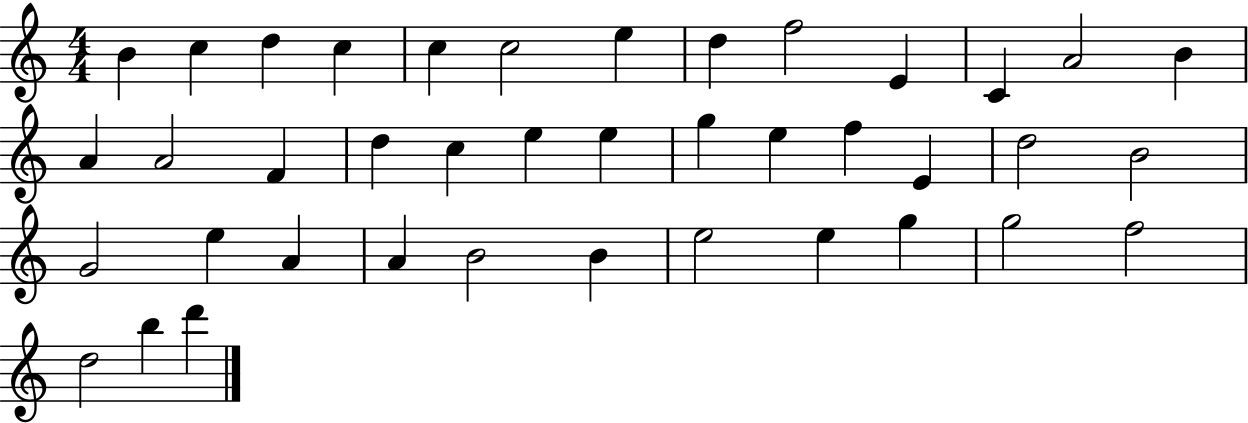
{
  \clef treble
  \numericTimeSignature
  \time 4/4
  \key c \major
  b'4 c''4 d''4 c''4 | c''4 c''2 e''4 | d''4 f''2 e'4 | c'4 a'2 b'4 | \break a'4 a'2 f'4 | d''4 c''4 e''4 e''4 | g''4 e''4 f''4 e'4 | d''2 b'2 | \break g'2 e''4 a'4 | a'4 b'2 b'4 | e''2 e''4 g''4 | g''2 f''2 | \break d''2 b''4 d'''4 | \bar "|."
}